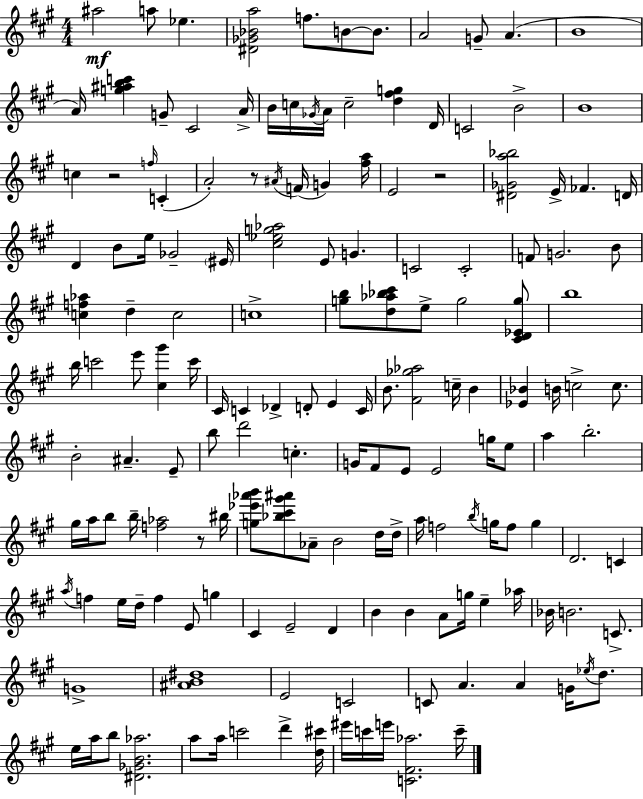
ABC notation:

X:1
T:
M:4/4
L:1/8
K:A
!mf!^a4 =a _e3 | [^D_G_Ba]4 =f3/2 =B- =B3/2 | A4 !tenuto!=G (A3 | B8 |
A/2) [=g^ab=c']2 !tenuto!=G ^C4 !accent!=A/2 | B/2 =c/2 {/_G/2} A/2 !tenuto!=c4 [df=g]2 D/2 | =C4 !accent!B4 | B8 |
=c2 z4 {=f/2} (.=C2 | .A4) z {/^A/2} (=F/2 =G2) [^f=a]/2 | E4 z4 | [^D_Ga_b]4 !accent!E/2 _F3 =D/2 |
D2 B e/2 !tenuto!_G4 ^E/2 | [c_e=g_a]4 =E =G3 | =C4 .=C4 | =F =G6 B |
[=c=f_a]2 !tenuto!d2 =c4 | !accent!=c8 | [=gb] [d_a_bc'] !accent!e =g4 [CD_E=g] | b8 |
b/2 =c'4 e' [^cg']2 =c'/2 | C/2 =C2 !accent!_D2 .=D E2 =C/2 | B3/2 [F_g_a]4 !tenuto!=c/2 B2 | [_E_B]2 =B/2 !accent!=c4 =c3/2 |
.B4 !tenuto!^A3 !tenuto!E | b d'4 .=c3 | =G/2 F E E4 =g/2 e | a2 .b6 |
g/2 a/2 b !tenuto!b/2 [=f_a]4 z ^b/2 | [=g_e'_a'b'] [_bc'^g'^a'] !tenuto!_A =B4 d/2 !accent!d/2 | a/2 =f4 {/b/2} =g/2 =f =g2 | D6 =C2 |
{/a/2} =f2 e/2 !tenuto!d/2 =f2 E =g2 | C2 !tenuto!E4 D2 | B2 B2 A =g/2 !tenuto!e2 _a/2 | _B/2 =B6 !accent!=C3/2 |
!accent!=G8 | [^AB^d]8 | E4 =C4 | =C A3 A2 =G/2 {/_e/2} d3/2 |
e/2 a/2 b [^D_GB_a]6 | a a/2 =c'4 !accent!d'2 [d^c']/2 | ^e'/2 =c'/2 =e'/2 [=CF_a]6 !tenuto!=c'/2 |]